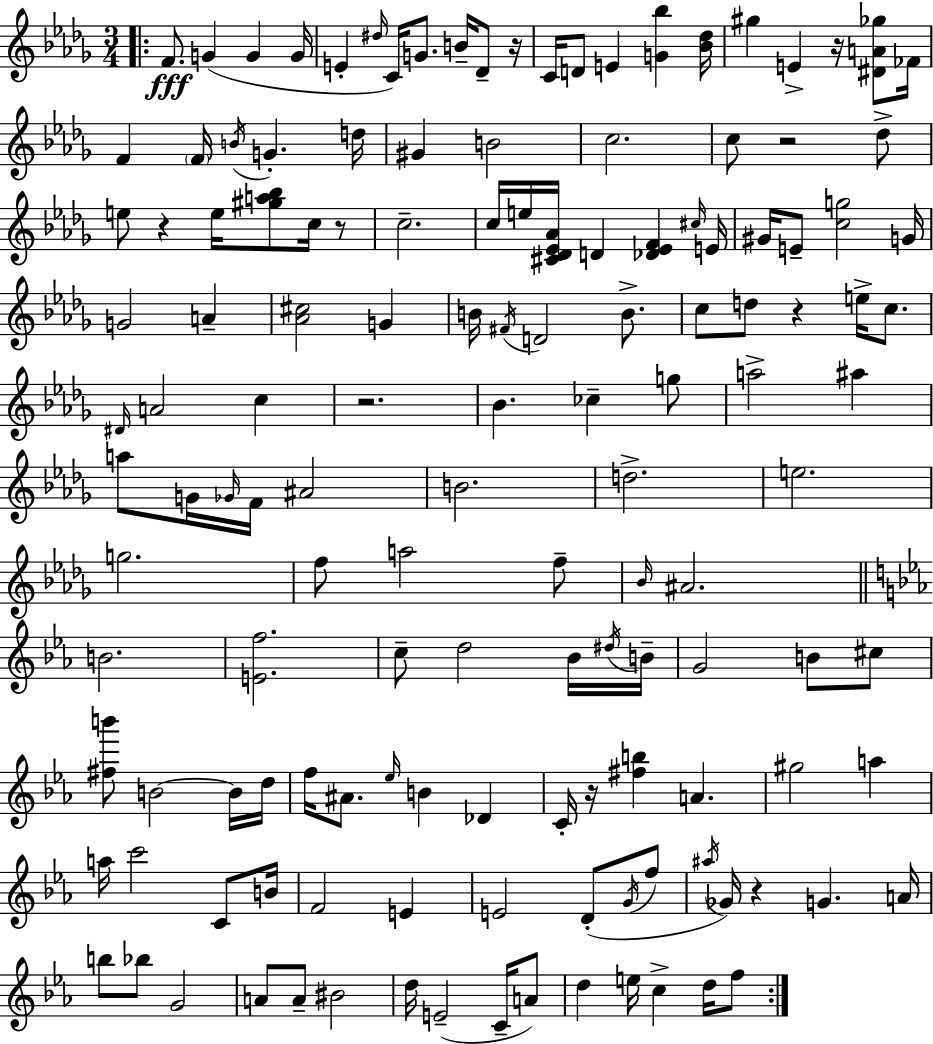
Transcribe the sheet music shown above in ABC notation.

X:1
T:
M:3/4
L:1/8
K:Bbm
|: !fff!F3/2 (=G2 =G2 =G/2 | .=E2 {^d/2} C/2) =G3/2 !tenuto!=B/2 !tenuto!_D z/2 | C/2 =D =E2 [=Gb]2 [B_d]/2 | ^g2 !accent!=E2 z/2 [^D=A_g] _F/2 |
F2 F/2 {/=B/2} .=G3 =d/2 | ^G2 =B4 | c6 | c z4 !accent!d |
=e z2 =e/2 [^g=ab] c/2 z | !tenuto!c6 | c/2 =e/2 [^CD_EA]/2 =D2 [_D_EF]2 {^c/2} =E/2 | ^G/2 !tenuto!=E [c=g]4 =G/2 |
=G4 !tenuto!=A2 | [A^c]4 =G2 | =B/2 {/^F/2} =D4 !accent!=B3/2 | c =d z2 !accent!=e/2 c3/2 |
{^D/2} =A4 c2 | z6 | B3 !tenuto!_c2 =g | !accent!=a4 ^a2 |
=a =G/2 {_G/2} F/2 ^A4 | =B6 | !accent!=d6 | =e6 |
=g6 | f =a4 !tenuto!f | {B/2} ^A6 ||
K:Eb
=B6 | [=Ef]6 | !tenuto!c d4 B/2 {/^d/2} !tenuto!=B/2 | G4 =B ^c |
[^f=b'] =B4- =B/2 d/2 | f/2 ^A3/2 {e/2} =B2 _D2 | .C/2 z/2 [^f=b]2 =A3 | ^g4 =a2 |
=a/2 c'4 C =B/2 | F4 =E2 | =E4 (.D {/G/2} f | {/^a/2} _G/2) z2 =G3 =A/2 |
=b _b G4 | =A !tenuto!=A ^B4 | d/2 (!tenuto!=E4 !tenuto!C/2 =A) | d2 =e/2 !accent!c2 d/2 f :|